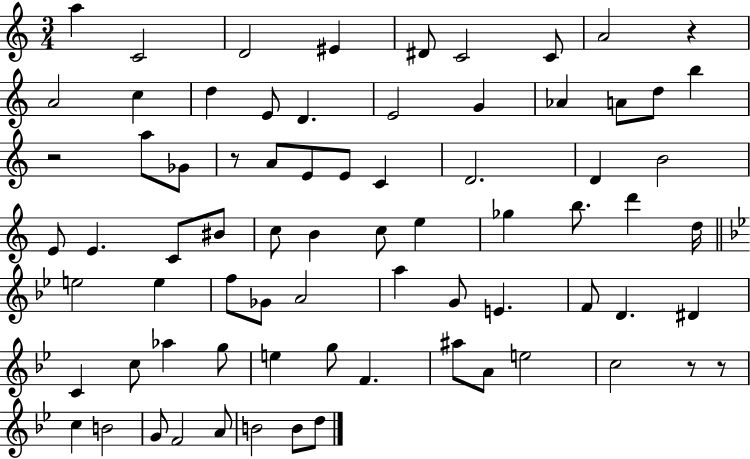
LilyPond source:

{
  \clef treble
  \numericTimeSignature
  \time 3/4
  \key c \major
  a''4 c'2 | d'2 eis'4 | dis'8 c'2 c'8 | a'2 r4 | \break a'2 c''4 | d''4 e'8 d'4. | e'2 g'4 | aes'4 a'8 d''8 b''4 | \break r2 a''8 ges'8 | r8 a'8 e'8 e'8 c'4 | d'2. | d'4 b'2 | \break e'8 e'4. c'8 bis'8 | c''8 b'4 c''8 e''4 | ges''4 b''8. d'''4 d''16 | \bar "||" \break \key g \minor e''2 e''4 | f''8 ges'8 a'2 | a''4 g'8 e'4. | f'8 d'4. dis'4 | \break c'4 c''8 aes''4 g''8 | e''4 g''8 f'4. | ais''8 a'8 e''2 | c''2 r8 r8 | \break c''4 b'2 | g'8 f'2 a'8 | b'2 b'8 d''8 | \bar "|."
}